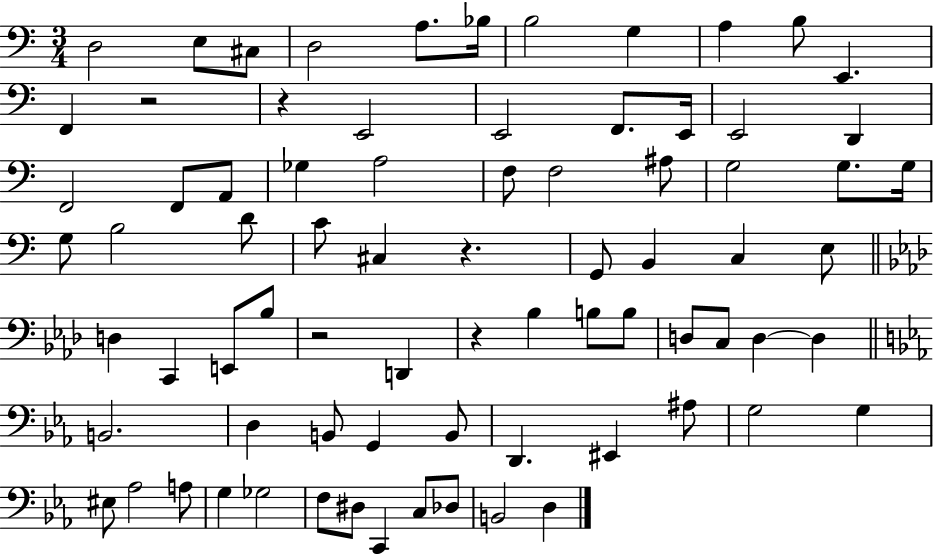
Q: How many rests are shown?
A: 5